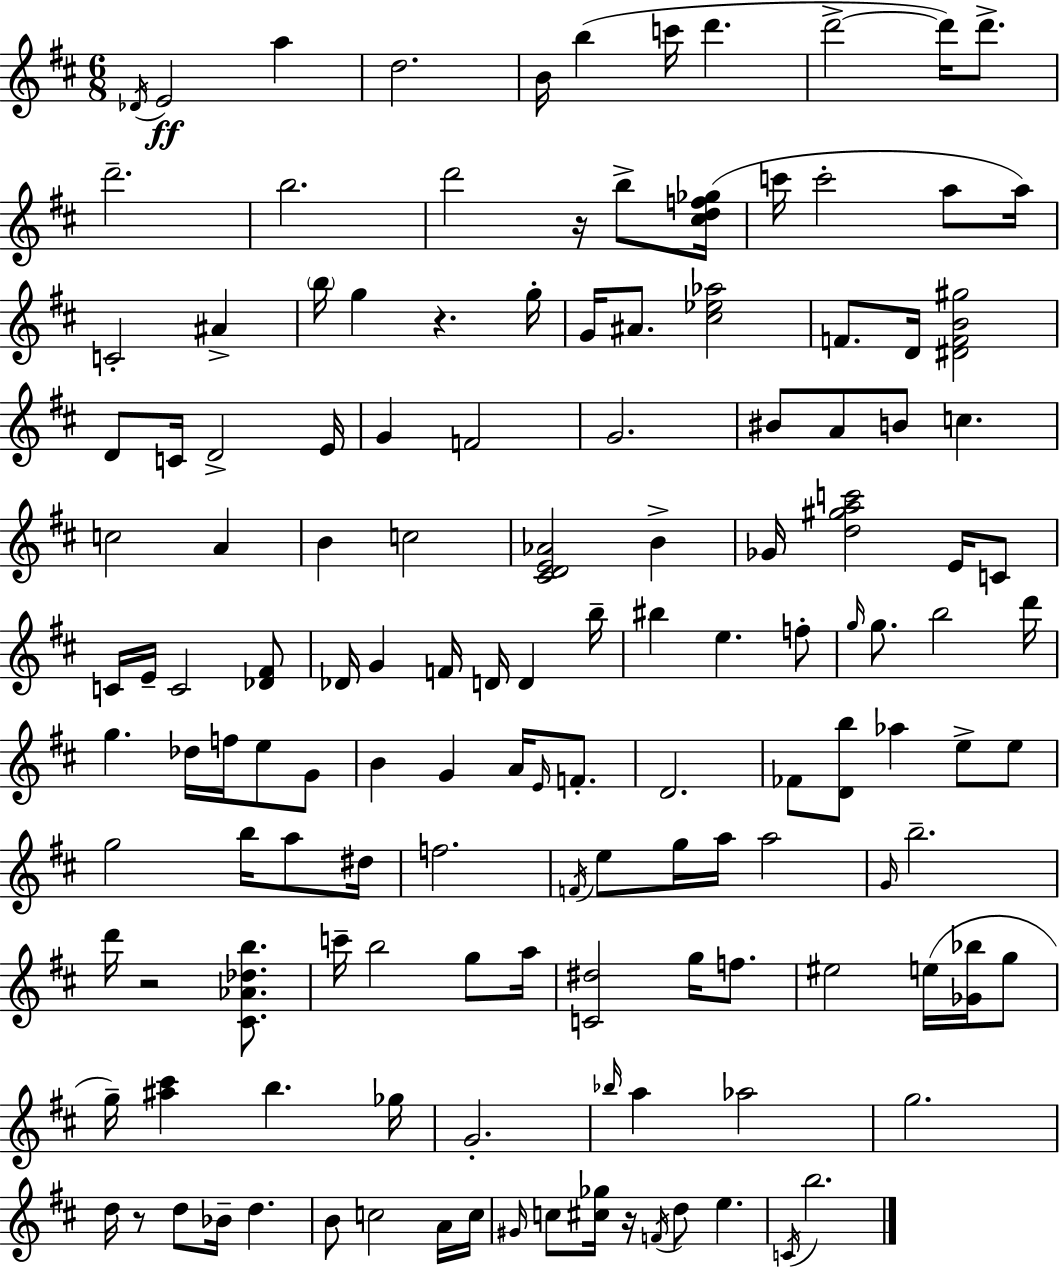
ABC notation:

X:1
T:
M:6/8
L:1/8
K:D
{/_D/2} !ff!E4 a2 | d6 | B/2 (b2 =c'/2 d'3 | !accent!d'4- d'/2) !accent!d'3/2 |
!tenuto!d'6 | b6 | d'4 z/2 !accent!b ([cd=f_g]/2 | =c'/2 .=c'4 a a/2) |
.=C4 !accent!^A2 | b/2 g2 z3 .g/2 | G/2 ^A3/2 [c_e_a]4 | =F3/2 D/2 [^D=FB^g]4 |
D =C/2 !accent!D4 E/2 | G2 =F4 | G6 | ^B A =B =c3 |
=c4 A2 | B2 =c4 | [CDE_A]4 !accent!B2 | _G/2 [d^ga=c']4 E/2 =C |
=C/2 !tenuto!E/2 =C4 [_DF] | _D/2 G2 =F/2 =D/2 =D2 !tenuto!b/2 | ^b2 e3 .=f | {g/2} g3/2 b4 d'/2 |
g3 _d/2 =f/2 e G | B2 G2 A/2 {E/2} .=F3/2 | D6 | _F [Db] _a2 !accent!e e |
g4 b/2 a ^d/2 | =f6 | {/=F/2} e g/2 a/2 a4 | {G/2} !tenuto!b6 |
d'/2 z4 [C_A_db]3/2 | !tenuto!=c'/2 b4 g a/2 | [=C^d]4 g/2 =f3/2 | ^e4 (=e/2 [_G_b]/2 =g |
!tenuto!g/2) [^ac']2 b3 _g/2 | .G6 | {_b/2} a2 _a4 | g6 |
d/2 z d !tenuto!_B/2 d3 | B =c4 A/2 =c/2 | {^G/2} =c [^c_g]/2 z/2 {/=F/2} d e3 | {/=C/2} b6 |]